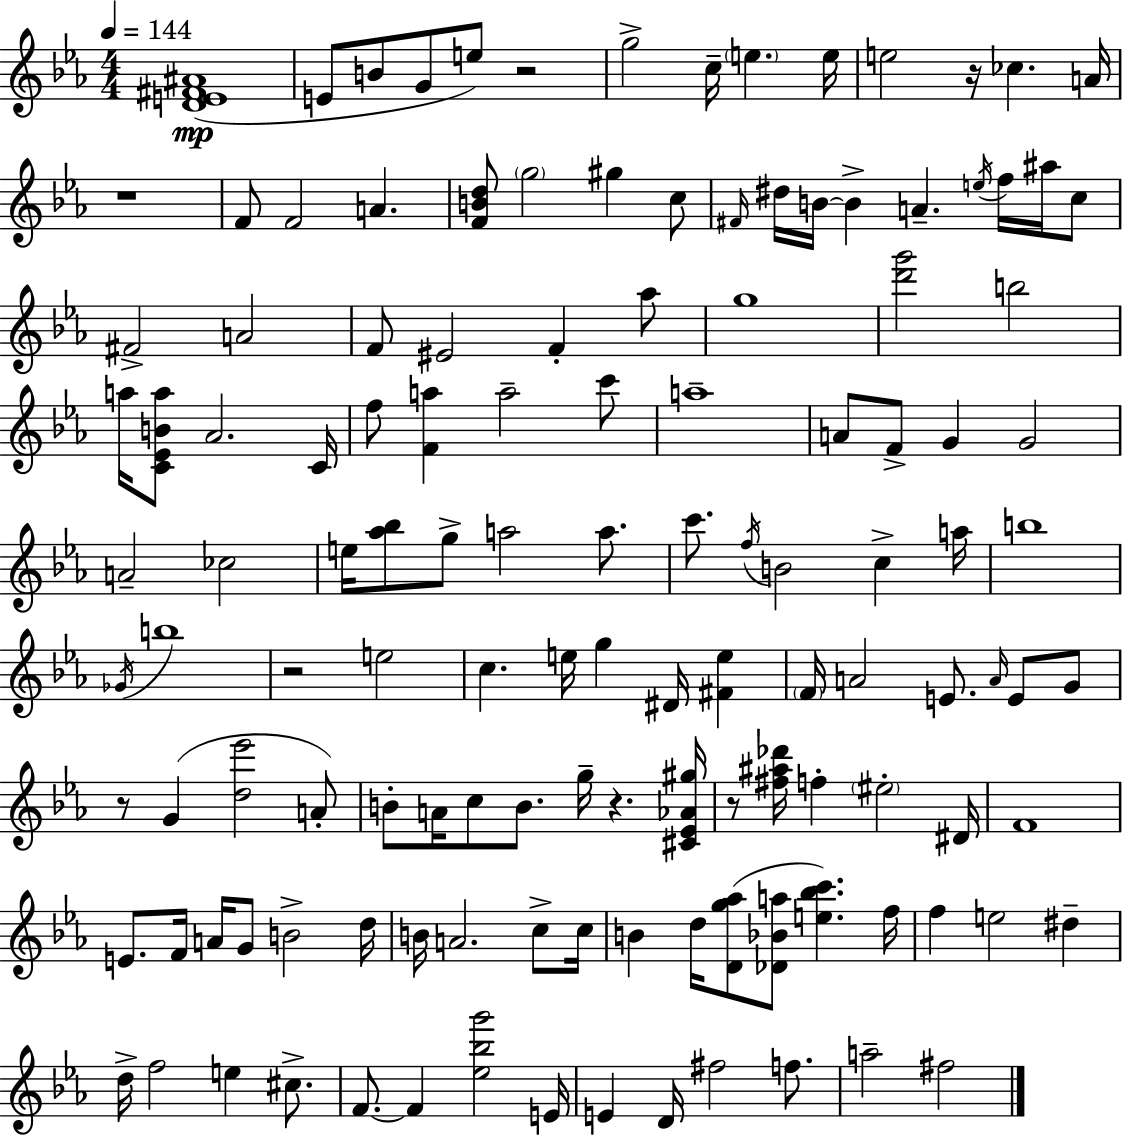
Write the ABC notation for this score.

X:1
T:
M:4/4
L:1/8
Q:1/4=144
K:Cm
(!mp![D=E^F^A]8 | =E =B G =e) z4 | !accent!g4 !tenuto!c/2 =e3 =e/2 | =e4 z/2 _c3 =A/2 |
z8 | F F4 =A3 | [F=Bd] g4 ^g2 c | {^F/2} ^d/2 =B/2- !accent!=B2 !tenuto!=A3 {/=e/2} =f/2 ^a/2 c |
!accent!^F4 =A4 | F ^E4 .F2 a | g8 | [d'g']4 =b4 |
=a/2 [CE=B=a] _A6 C/2 | f [F=a]2 !tenuto!=a4 c' | !tenuto!=a8 | =A !accent!F G2 G4 |
!tenuto!=A4 _c4 | =e/2 [ab] !accent!g =a4 =a3/2 | c'3/2 {/f/2} =B4 !accent!c2 =a/2 | =b8 |
{/_G/2} =b8 | z4 =e4 | c3 =e/2 g2 ^D/2 [^F=e]2 | F/2 =A4 =E3/2 {=A/2} =E G |
z (G2 [de']4 .=A) | .=B =A/2 c =B3/2 !tenuto!g/2 z3 [^CE_A^g]/2 | z [^f^a_d']/2 .=f2 .^e4 ^D/2 | F8 |
=E3/2 F/2 =A/2 G !accent!=B4 d/2 | =B/2 =A6 !accent!c c/2 | =B2 d/2 ([Dga] [_D_B=a] [=e_bc']3) f/2 | f2 =e4 !tenuto!^d2 |
!accent!d/2 f4 =e2 !accent!^c3/2 | F3/2- F2 [ebg']4 =E/2 | =E2 D/2 ^f4 =f3/2 | !tenuto!=a4 ^f4 |]